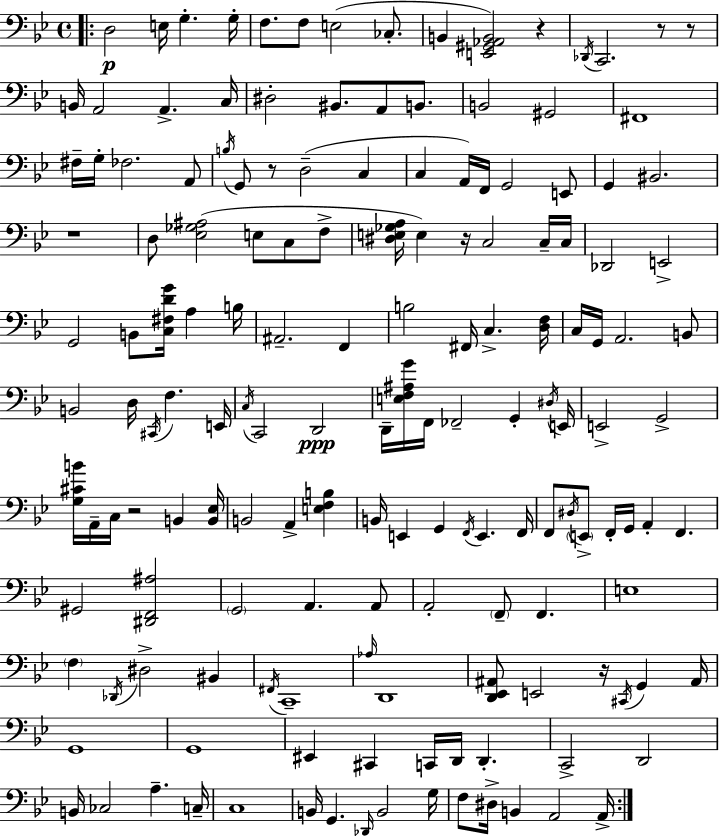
{
  \clef bass
  \time 4/4
  \defaultTimeSignature
  \key bes \major
  \repeat volta 2 { \bar ".|:" d2\p e16 g4.-. g16-. | f8. f8 e2( ces8.-. | b,4 <e, gis, aes, b,>2) r4 | \acciaccatura { des,16 } c,2. r8 r8 | \break b,16 a,2 a,4.-> c16 | dis2-. bis,8. a,8 b,8. | b,2 gis,2 | fis,1 | \break fis16-- g16-. fes2. a,8 | \acciaccatura { b16 } g,8 r8 d2--( c4 | c4 a,16) f,16 g,2 e,8 | g,4 bis,2. | \break r1 | d8 <ees ges ais>2( e8 c8 f8-> | <dis e ges a>16 e4) r16 c2 c16-- c16 | des,2 e,2-> | \break g,2 b,8 <c fis d' g'>16 a4 b16 | ais,2.-- f,4 | b2 fis,16 c4.-> <d f>16 | c16 g,16 a,2. b,8 | \break b,2 d16 \acciaccatura { cis,16 } f4. e,16 | \acciaccatura { c16 } c,2 d,2\ppp | d,16-- <e f ais g'>16 f,16 fes,2-- g,4-. \acciaccatura { dis16 } e,16 | e,2-> g,2-> | \break <g cis' b'>16 a,16-- c16 r2 b,4 <b, ees>16 | b,2 a,4-> <e f b>4 | b,16 e,4 g,4 \acciaccatura { f,16 } e,4. f,16 | f,8 \acciaccatura { dis16 } \parenthesize e,8-> f,16-. g,16 a,4-. f,4. | \break gis,2 <dis, f, ais>2 | \parenthesize g,2 a,4. a,8 | a,2-. \parenthesize f,8-- f,4. | e1 | \break \parenthesize f4 \acciaccatura { des,16 } dis2-> bis,4 | \acciaccatura { fis,16 } c,1-- | \grace { aes16 } d,1 | <d, ees, ais,>8 e,2 r16 \acciaccatura { cis,16 } g,4 ais,16 | \break g,1 | g,1 | eis,4 cis,4 c,16 d,16 d,4.-. | c,2-> d,2 | \break b,16 ces2 a4.-- c16-- | c1 | b,16 g,4. \grace { des,16 } b,2 g16 | f8 dis16-> b,4 a,2 a,16-> | \break }
}